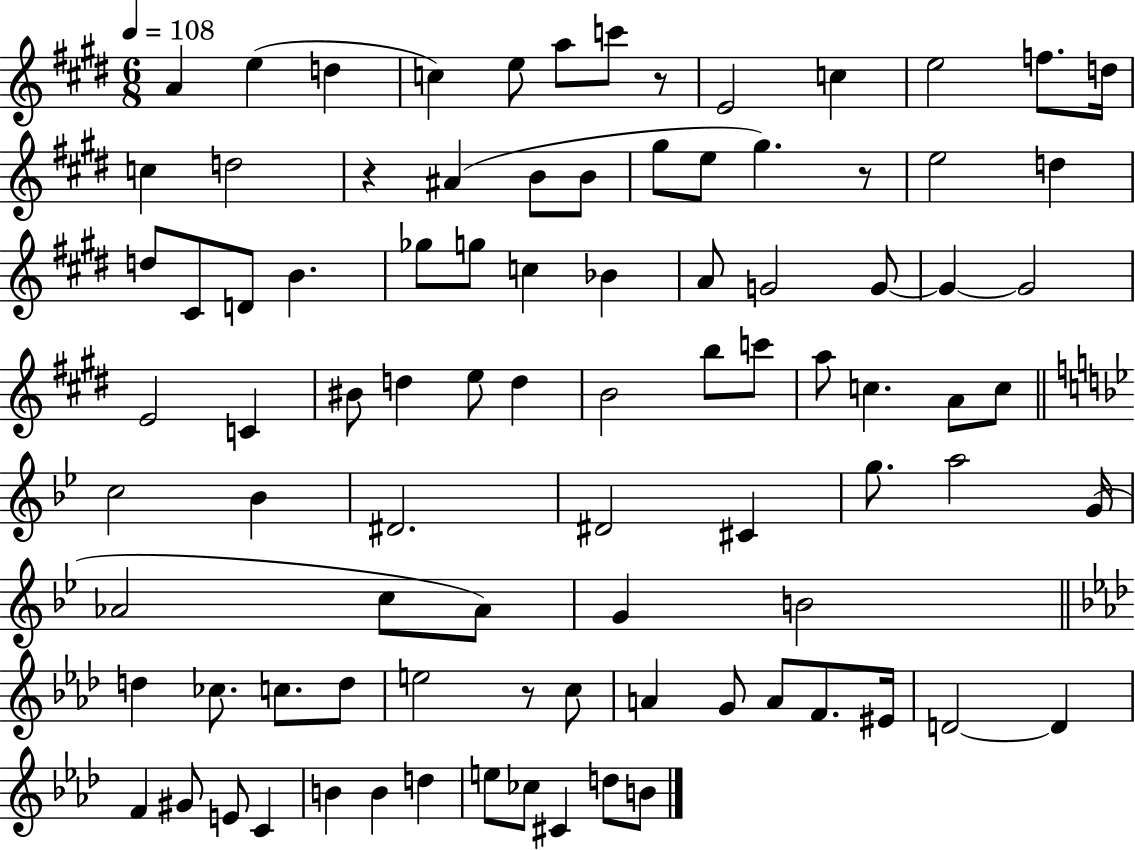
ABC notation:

X:1
T:
M:6/8
L:1/8
Q:1/4=108
K:E
A2 (e2 =d2 | =c2) e a =c' z | E4 =c2 | e4 =f3/2 =d/2 |
=c2 =d4 | z2 (^A2 B B | g e g3) z | e4 =d2 |
=d C =D B3 | _g =g =c2 _B2 | A =G4 =G- | =G2- =G4 |
E4 =C2 | ^B =d2 e =d2 | B4 b =c' | a =c3 A =c ||
K:Bb
c4 B2 | ^D6 | ^D4 ^C2 | g3/2 a4 (G/2 |
_A4 c _A) | G2 =B4 ||
K:Fm
=d2 _c3/2 =c3/2 =d | =e4 z c | =A2 G =A F3/2 ^E/2 | =D4- =D2 |
F2 ^G =E C2 | =B2 =B2 =d2 | =e _c ^C2 =d =B |]